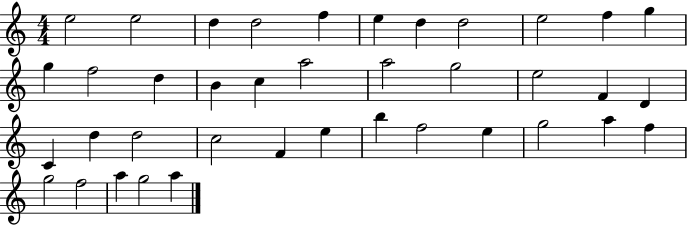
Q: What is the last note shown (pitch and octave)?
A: A5